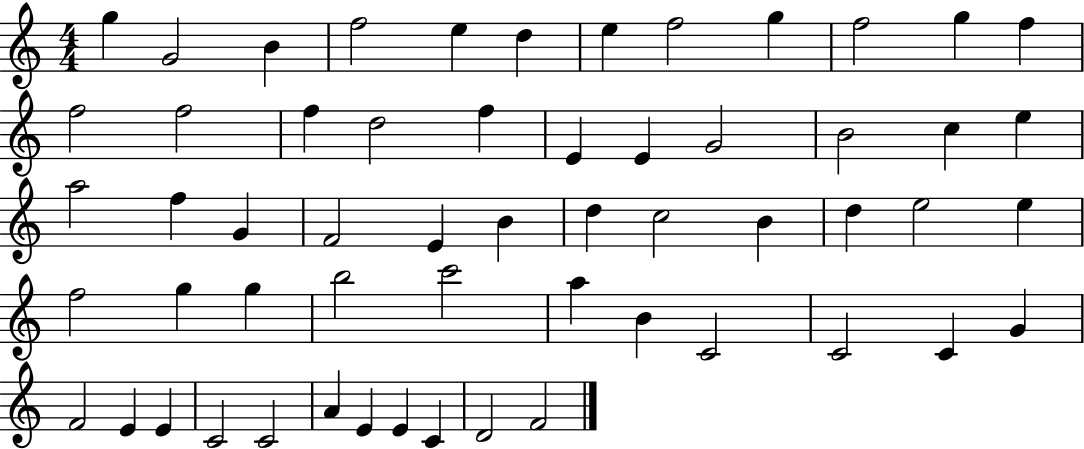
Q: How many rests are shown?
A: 0